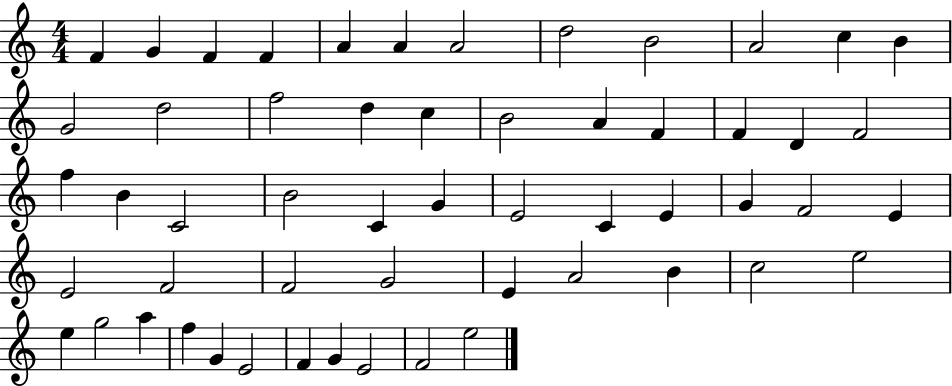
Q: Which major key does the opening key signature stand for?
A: C major